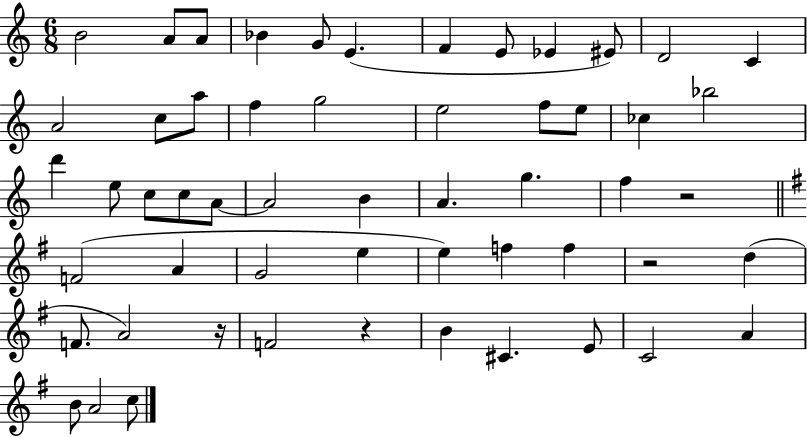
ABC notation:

X:1
T:
M:6/8
L:1/8
K:C
B4 A A | _B2 G (E3 | F2 E _E2 ^E) | D4 C2 |
A4 c a | f2 g4 | e4 f e | _c2 _b4 |
d'2 e c c A- | A4 B2 | A3 g3 | f2 z4 ||
K:G
(=F4 A2 | G4 e2 | e2) =f2 =f2 | z4 (d2 |
=F3/2 A4) z/2 | =F4 z2 | B2 ^C3 E | C4 A2 |
B A4 c |]